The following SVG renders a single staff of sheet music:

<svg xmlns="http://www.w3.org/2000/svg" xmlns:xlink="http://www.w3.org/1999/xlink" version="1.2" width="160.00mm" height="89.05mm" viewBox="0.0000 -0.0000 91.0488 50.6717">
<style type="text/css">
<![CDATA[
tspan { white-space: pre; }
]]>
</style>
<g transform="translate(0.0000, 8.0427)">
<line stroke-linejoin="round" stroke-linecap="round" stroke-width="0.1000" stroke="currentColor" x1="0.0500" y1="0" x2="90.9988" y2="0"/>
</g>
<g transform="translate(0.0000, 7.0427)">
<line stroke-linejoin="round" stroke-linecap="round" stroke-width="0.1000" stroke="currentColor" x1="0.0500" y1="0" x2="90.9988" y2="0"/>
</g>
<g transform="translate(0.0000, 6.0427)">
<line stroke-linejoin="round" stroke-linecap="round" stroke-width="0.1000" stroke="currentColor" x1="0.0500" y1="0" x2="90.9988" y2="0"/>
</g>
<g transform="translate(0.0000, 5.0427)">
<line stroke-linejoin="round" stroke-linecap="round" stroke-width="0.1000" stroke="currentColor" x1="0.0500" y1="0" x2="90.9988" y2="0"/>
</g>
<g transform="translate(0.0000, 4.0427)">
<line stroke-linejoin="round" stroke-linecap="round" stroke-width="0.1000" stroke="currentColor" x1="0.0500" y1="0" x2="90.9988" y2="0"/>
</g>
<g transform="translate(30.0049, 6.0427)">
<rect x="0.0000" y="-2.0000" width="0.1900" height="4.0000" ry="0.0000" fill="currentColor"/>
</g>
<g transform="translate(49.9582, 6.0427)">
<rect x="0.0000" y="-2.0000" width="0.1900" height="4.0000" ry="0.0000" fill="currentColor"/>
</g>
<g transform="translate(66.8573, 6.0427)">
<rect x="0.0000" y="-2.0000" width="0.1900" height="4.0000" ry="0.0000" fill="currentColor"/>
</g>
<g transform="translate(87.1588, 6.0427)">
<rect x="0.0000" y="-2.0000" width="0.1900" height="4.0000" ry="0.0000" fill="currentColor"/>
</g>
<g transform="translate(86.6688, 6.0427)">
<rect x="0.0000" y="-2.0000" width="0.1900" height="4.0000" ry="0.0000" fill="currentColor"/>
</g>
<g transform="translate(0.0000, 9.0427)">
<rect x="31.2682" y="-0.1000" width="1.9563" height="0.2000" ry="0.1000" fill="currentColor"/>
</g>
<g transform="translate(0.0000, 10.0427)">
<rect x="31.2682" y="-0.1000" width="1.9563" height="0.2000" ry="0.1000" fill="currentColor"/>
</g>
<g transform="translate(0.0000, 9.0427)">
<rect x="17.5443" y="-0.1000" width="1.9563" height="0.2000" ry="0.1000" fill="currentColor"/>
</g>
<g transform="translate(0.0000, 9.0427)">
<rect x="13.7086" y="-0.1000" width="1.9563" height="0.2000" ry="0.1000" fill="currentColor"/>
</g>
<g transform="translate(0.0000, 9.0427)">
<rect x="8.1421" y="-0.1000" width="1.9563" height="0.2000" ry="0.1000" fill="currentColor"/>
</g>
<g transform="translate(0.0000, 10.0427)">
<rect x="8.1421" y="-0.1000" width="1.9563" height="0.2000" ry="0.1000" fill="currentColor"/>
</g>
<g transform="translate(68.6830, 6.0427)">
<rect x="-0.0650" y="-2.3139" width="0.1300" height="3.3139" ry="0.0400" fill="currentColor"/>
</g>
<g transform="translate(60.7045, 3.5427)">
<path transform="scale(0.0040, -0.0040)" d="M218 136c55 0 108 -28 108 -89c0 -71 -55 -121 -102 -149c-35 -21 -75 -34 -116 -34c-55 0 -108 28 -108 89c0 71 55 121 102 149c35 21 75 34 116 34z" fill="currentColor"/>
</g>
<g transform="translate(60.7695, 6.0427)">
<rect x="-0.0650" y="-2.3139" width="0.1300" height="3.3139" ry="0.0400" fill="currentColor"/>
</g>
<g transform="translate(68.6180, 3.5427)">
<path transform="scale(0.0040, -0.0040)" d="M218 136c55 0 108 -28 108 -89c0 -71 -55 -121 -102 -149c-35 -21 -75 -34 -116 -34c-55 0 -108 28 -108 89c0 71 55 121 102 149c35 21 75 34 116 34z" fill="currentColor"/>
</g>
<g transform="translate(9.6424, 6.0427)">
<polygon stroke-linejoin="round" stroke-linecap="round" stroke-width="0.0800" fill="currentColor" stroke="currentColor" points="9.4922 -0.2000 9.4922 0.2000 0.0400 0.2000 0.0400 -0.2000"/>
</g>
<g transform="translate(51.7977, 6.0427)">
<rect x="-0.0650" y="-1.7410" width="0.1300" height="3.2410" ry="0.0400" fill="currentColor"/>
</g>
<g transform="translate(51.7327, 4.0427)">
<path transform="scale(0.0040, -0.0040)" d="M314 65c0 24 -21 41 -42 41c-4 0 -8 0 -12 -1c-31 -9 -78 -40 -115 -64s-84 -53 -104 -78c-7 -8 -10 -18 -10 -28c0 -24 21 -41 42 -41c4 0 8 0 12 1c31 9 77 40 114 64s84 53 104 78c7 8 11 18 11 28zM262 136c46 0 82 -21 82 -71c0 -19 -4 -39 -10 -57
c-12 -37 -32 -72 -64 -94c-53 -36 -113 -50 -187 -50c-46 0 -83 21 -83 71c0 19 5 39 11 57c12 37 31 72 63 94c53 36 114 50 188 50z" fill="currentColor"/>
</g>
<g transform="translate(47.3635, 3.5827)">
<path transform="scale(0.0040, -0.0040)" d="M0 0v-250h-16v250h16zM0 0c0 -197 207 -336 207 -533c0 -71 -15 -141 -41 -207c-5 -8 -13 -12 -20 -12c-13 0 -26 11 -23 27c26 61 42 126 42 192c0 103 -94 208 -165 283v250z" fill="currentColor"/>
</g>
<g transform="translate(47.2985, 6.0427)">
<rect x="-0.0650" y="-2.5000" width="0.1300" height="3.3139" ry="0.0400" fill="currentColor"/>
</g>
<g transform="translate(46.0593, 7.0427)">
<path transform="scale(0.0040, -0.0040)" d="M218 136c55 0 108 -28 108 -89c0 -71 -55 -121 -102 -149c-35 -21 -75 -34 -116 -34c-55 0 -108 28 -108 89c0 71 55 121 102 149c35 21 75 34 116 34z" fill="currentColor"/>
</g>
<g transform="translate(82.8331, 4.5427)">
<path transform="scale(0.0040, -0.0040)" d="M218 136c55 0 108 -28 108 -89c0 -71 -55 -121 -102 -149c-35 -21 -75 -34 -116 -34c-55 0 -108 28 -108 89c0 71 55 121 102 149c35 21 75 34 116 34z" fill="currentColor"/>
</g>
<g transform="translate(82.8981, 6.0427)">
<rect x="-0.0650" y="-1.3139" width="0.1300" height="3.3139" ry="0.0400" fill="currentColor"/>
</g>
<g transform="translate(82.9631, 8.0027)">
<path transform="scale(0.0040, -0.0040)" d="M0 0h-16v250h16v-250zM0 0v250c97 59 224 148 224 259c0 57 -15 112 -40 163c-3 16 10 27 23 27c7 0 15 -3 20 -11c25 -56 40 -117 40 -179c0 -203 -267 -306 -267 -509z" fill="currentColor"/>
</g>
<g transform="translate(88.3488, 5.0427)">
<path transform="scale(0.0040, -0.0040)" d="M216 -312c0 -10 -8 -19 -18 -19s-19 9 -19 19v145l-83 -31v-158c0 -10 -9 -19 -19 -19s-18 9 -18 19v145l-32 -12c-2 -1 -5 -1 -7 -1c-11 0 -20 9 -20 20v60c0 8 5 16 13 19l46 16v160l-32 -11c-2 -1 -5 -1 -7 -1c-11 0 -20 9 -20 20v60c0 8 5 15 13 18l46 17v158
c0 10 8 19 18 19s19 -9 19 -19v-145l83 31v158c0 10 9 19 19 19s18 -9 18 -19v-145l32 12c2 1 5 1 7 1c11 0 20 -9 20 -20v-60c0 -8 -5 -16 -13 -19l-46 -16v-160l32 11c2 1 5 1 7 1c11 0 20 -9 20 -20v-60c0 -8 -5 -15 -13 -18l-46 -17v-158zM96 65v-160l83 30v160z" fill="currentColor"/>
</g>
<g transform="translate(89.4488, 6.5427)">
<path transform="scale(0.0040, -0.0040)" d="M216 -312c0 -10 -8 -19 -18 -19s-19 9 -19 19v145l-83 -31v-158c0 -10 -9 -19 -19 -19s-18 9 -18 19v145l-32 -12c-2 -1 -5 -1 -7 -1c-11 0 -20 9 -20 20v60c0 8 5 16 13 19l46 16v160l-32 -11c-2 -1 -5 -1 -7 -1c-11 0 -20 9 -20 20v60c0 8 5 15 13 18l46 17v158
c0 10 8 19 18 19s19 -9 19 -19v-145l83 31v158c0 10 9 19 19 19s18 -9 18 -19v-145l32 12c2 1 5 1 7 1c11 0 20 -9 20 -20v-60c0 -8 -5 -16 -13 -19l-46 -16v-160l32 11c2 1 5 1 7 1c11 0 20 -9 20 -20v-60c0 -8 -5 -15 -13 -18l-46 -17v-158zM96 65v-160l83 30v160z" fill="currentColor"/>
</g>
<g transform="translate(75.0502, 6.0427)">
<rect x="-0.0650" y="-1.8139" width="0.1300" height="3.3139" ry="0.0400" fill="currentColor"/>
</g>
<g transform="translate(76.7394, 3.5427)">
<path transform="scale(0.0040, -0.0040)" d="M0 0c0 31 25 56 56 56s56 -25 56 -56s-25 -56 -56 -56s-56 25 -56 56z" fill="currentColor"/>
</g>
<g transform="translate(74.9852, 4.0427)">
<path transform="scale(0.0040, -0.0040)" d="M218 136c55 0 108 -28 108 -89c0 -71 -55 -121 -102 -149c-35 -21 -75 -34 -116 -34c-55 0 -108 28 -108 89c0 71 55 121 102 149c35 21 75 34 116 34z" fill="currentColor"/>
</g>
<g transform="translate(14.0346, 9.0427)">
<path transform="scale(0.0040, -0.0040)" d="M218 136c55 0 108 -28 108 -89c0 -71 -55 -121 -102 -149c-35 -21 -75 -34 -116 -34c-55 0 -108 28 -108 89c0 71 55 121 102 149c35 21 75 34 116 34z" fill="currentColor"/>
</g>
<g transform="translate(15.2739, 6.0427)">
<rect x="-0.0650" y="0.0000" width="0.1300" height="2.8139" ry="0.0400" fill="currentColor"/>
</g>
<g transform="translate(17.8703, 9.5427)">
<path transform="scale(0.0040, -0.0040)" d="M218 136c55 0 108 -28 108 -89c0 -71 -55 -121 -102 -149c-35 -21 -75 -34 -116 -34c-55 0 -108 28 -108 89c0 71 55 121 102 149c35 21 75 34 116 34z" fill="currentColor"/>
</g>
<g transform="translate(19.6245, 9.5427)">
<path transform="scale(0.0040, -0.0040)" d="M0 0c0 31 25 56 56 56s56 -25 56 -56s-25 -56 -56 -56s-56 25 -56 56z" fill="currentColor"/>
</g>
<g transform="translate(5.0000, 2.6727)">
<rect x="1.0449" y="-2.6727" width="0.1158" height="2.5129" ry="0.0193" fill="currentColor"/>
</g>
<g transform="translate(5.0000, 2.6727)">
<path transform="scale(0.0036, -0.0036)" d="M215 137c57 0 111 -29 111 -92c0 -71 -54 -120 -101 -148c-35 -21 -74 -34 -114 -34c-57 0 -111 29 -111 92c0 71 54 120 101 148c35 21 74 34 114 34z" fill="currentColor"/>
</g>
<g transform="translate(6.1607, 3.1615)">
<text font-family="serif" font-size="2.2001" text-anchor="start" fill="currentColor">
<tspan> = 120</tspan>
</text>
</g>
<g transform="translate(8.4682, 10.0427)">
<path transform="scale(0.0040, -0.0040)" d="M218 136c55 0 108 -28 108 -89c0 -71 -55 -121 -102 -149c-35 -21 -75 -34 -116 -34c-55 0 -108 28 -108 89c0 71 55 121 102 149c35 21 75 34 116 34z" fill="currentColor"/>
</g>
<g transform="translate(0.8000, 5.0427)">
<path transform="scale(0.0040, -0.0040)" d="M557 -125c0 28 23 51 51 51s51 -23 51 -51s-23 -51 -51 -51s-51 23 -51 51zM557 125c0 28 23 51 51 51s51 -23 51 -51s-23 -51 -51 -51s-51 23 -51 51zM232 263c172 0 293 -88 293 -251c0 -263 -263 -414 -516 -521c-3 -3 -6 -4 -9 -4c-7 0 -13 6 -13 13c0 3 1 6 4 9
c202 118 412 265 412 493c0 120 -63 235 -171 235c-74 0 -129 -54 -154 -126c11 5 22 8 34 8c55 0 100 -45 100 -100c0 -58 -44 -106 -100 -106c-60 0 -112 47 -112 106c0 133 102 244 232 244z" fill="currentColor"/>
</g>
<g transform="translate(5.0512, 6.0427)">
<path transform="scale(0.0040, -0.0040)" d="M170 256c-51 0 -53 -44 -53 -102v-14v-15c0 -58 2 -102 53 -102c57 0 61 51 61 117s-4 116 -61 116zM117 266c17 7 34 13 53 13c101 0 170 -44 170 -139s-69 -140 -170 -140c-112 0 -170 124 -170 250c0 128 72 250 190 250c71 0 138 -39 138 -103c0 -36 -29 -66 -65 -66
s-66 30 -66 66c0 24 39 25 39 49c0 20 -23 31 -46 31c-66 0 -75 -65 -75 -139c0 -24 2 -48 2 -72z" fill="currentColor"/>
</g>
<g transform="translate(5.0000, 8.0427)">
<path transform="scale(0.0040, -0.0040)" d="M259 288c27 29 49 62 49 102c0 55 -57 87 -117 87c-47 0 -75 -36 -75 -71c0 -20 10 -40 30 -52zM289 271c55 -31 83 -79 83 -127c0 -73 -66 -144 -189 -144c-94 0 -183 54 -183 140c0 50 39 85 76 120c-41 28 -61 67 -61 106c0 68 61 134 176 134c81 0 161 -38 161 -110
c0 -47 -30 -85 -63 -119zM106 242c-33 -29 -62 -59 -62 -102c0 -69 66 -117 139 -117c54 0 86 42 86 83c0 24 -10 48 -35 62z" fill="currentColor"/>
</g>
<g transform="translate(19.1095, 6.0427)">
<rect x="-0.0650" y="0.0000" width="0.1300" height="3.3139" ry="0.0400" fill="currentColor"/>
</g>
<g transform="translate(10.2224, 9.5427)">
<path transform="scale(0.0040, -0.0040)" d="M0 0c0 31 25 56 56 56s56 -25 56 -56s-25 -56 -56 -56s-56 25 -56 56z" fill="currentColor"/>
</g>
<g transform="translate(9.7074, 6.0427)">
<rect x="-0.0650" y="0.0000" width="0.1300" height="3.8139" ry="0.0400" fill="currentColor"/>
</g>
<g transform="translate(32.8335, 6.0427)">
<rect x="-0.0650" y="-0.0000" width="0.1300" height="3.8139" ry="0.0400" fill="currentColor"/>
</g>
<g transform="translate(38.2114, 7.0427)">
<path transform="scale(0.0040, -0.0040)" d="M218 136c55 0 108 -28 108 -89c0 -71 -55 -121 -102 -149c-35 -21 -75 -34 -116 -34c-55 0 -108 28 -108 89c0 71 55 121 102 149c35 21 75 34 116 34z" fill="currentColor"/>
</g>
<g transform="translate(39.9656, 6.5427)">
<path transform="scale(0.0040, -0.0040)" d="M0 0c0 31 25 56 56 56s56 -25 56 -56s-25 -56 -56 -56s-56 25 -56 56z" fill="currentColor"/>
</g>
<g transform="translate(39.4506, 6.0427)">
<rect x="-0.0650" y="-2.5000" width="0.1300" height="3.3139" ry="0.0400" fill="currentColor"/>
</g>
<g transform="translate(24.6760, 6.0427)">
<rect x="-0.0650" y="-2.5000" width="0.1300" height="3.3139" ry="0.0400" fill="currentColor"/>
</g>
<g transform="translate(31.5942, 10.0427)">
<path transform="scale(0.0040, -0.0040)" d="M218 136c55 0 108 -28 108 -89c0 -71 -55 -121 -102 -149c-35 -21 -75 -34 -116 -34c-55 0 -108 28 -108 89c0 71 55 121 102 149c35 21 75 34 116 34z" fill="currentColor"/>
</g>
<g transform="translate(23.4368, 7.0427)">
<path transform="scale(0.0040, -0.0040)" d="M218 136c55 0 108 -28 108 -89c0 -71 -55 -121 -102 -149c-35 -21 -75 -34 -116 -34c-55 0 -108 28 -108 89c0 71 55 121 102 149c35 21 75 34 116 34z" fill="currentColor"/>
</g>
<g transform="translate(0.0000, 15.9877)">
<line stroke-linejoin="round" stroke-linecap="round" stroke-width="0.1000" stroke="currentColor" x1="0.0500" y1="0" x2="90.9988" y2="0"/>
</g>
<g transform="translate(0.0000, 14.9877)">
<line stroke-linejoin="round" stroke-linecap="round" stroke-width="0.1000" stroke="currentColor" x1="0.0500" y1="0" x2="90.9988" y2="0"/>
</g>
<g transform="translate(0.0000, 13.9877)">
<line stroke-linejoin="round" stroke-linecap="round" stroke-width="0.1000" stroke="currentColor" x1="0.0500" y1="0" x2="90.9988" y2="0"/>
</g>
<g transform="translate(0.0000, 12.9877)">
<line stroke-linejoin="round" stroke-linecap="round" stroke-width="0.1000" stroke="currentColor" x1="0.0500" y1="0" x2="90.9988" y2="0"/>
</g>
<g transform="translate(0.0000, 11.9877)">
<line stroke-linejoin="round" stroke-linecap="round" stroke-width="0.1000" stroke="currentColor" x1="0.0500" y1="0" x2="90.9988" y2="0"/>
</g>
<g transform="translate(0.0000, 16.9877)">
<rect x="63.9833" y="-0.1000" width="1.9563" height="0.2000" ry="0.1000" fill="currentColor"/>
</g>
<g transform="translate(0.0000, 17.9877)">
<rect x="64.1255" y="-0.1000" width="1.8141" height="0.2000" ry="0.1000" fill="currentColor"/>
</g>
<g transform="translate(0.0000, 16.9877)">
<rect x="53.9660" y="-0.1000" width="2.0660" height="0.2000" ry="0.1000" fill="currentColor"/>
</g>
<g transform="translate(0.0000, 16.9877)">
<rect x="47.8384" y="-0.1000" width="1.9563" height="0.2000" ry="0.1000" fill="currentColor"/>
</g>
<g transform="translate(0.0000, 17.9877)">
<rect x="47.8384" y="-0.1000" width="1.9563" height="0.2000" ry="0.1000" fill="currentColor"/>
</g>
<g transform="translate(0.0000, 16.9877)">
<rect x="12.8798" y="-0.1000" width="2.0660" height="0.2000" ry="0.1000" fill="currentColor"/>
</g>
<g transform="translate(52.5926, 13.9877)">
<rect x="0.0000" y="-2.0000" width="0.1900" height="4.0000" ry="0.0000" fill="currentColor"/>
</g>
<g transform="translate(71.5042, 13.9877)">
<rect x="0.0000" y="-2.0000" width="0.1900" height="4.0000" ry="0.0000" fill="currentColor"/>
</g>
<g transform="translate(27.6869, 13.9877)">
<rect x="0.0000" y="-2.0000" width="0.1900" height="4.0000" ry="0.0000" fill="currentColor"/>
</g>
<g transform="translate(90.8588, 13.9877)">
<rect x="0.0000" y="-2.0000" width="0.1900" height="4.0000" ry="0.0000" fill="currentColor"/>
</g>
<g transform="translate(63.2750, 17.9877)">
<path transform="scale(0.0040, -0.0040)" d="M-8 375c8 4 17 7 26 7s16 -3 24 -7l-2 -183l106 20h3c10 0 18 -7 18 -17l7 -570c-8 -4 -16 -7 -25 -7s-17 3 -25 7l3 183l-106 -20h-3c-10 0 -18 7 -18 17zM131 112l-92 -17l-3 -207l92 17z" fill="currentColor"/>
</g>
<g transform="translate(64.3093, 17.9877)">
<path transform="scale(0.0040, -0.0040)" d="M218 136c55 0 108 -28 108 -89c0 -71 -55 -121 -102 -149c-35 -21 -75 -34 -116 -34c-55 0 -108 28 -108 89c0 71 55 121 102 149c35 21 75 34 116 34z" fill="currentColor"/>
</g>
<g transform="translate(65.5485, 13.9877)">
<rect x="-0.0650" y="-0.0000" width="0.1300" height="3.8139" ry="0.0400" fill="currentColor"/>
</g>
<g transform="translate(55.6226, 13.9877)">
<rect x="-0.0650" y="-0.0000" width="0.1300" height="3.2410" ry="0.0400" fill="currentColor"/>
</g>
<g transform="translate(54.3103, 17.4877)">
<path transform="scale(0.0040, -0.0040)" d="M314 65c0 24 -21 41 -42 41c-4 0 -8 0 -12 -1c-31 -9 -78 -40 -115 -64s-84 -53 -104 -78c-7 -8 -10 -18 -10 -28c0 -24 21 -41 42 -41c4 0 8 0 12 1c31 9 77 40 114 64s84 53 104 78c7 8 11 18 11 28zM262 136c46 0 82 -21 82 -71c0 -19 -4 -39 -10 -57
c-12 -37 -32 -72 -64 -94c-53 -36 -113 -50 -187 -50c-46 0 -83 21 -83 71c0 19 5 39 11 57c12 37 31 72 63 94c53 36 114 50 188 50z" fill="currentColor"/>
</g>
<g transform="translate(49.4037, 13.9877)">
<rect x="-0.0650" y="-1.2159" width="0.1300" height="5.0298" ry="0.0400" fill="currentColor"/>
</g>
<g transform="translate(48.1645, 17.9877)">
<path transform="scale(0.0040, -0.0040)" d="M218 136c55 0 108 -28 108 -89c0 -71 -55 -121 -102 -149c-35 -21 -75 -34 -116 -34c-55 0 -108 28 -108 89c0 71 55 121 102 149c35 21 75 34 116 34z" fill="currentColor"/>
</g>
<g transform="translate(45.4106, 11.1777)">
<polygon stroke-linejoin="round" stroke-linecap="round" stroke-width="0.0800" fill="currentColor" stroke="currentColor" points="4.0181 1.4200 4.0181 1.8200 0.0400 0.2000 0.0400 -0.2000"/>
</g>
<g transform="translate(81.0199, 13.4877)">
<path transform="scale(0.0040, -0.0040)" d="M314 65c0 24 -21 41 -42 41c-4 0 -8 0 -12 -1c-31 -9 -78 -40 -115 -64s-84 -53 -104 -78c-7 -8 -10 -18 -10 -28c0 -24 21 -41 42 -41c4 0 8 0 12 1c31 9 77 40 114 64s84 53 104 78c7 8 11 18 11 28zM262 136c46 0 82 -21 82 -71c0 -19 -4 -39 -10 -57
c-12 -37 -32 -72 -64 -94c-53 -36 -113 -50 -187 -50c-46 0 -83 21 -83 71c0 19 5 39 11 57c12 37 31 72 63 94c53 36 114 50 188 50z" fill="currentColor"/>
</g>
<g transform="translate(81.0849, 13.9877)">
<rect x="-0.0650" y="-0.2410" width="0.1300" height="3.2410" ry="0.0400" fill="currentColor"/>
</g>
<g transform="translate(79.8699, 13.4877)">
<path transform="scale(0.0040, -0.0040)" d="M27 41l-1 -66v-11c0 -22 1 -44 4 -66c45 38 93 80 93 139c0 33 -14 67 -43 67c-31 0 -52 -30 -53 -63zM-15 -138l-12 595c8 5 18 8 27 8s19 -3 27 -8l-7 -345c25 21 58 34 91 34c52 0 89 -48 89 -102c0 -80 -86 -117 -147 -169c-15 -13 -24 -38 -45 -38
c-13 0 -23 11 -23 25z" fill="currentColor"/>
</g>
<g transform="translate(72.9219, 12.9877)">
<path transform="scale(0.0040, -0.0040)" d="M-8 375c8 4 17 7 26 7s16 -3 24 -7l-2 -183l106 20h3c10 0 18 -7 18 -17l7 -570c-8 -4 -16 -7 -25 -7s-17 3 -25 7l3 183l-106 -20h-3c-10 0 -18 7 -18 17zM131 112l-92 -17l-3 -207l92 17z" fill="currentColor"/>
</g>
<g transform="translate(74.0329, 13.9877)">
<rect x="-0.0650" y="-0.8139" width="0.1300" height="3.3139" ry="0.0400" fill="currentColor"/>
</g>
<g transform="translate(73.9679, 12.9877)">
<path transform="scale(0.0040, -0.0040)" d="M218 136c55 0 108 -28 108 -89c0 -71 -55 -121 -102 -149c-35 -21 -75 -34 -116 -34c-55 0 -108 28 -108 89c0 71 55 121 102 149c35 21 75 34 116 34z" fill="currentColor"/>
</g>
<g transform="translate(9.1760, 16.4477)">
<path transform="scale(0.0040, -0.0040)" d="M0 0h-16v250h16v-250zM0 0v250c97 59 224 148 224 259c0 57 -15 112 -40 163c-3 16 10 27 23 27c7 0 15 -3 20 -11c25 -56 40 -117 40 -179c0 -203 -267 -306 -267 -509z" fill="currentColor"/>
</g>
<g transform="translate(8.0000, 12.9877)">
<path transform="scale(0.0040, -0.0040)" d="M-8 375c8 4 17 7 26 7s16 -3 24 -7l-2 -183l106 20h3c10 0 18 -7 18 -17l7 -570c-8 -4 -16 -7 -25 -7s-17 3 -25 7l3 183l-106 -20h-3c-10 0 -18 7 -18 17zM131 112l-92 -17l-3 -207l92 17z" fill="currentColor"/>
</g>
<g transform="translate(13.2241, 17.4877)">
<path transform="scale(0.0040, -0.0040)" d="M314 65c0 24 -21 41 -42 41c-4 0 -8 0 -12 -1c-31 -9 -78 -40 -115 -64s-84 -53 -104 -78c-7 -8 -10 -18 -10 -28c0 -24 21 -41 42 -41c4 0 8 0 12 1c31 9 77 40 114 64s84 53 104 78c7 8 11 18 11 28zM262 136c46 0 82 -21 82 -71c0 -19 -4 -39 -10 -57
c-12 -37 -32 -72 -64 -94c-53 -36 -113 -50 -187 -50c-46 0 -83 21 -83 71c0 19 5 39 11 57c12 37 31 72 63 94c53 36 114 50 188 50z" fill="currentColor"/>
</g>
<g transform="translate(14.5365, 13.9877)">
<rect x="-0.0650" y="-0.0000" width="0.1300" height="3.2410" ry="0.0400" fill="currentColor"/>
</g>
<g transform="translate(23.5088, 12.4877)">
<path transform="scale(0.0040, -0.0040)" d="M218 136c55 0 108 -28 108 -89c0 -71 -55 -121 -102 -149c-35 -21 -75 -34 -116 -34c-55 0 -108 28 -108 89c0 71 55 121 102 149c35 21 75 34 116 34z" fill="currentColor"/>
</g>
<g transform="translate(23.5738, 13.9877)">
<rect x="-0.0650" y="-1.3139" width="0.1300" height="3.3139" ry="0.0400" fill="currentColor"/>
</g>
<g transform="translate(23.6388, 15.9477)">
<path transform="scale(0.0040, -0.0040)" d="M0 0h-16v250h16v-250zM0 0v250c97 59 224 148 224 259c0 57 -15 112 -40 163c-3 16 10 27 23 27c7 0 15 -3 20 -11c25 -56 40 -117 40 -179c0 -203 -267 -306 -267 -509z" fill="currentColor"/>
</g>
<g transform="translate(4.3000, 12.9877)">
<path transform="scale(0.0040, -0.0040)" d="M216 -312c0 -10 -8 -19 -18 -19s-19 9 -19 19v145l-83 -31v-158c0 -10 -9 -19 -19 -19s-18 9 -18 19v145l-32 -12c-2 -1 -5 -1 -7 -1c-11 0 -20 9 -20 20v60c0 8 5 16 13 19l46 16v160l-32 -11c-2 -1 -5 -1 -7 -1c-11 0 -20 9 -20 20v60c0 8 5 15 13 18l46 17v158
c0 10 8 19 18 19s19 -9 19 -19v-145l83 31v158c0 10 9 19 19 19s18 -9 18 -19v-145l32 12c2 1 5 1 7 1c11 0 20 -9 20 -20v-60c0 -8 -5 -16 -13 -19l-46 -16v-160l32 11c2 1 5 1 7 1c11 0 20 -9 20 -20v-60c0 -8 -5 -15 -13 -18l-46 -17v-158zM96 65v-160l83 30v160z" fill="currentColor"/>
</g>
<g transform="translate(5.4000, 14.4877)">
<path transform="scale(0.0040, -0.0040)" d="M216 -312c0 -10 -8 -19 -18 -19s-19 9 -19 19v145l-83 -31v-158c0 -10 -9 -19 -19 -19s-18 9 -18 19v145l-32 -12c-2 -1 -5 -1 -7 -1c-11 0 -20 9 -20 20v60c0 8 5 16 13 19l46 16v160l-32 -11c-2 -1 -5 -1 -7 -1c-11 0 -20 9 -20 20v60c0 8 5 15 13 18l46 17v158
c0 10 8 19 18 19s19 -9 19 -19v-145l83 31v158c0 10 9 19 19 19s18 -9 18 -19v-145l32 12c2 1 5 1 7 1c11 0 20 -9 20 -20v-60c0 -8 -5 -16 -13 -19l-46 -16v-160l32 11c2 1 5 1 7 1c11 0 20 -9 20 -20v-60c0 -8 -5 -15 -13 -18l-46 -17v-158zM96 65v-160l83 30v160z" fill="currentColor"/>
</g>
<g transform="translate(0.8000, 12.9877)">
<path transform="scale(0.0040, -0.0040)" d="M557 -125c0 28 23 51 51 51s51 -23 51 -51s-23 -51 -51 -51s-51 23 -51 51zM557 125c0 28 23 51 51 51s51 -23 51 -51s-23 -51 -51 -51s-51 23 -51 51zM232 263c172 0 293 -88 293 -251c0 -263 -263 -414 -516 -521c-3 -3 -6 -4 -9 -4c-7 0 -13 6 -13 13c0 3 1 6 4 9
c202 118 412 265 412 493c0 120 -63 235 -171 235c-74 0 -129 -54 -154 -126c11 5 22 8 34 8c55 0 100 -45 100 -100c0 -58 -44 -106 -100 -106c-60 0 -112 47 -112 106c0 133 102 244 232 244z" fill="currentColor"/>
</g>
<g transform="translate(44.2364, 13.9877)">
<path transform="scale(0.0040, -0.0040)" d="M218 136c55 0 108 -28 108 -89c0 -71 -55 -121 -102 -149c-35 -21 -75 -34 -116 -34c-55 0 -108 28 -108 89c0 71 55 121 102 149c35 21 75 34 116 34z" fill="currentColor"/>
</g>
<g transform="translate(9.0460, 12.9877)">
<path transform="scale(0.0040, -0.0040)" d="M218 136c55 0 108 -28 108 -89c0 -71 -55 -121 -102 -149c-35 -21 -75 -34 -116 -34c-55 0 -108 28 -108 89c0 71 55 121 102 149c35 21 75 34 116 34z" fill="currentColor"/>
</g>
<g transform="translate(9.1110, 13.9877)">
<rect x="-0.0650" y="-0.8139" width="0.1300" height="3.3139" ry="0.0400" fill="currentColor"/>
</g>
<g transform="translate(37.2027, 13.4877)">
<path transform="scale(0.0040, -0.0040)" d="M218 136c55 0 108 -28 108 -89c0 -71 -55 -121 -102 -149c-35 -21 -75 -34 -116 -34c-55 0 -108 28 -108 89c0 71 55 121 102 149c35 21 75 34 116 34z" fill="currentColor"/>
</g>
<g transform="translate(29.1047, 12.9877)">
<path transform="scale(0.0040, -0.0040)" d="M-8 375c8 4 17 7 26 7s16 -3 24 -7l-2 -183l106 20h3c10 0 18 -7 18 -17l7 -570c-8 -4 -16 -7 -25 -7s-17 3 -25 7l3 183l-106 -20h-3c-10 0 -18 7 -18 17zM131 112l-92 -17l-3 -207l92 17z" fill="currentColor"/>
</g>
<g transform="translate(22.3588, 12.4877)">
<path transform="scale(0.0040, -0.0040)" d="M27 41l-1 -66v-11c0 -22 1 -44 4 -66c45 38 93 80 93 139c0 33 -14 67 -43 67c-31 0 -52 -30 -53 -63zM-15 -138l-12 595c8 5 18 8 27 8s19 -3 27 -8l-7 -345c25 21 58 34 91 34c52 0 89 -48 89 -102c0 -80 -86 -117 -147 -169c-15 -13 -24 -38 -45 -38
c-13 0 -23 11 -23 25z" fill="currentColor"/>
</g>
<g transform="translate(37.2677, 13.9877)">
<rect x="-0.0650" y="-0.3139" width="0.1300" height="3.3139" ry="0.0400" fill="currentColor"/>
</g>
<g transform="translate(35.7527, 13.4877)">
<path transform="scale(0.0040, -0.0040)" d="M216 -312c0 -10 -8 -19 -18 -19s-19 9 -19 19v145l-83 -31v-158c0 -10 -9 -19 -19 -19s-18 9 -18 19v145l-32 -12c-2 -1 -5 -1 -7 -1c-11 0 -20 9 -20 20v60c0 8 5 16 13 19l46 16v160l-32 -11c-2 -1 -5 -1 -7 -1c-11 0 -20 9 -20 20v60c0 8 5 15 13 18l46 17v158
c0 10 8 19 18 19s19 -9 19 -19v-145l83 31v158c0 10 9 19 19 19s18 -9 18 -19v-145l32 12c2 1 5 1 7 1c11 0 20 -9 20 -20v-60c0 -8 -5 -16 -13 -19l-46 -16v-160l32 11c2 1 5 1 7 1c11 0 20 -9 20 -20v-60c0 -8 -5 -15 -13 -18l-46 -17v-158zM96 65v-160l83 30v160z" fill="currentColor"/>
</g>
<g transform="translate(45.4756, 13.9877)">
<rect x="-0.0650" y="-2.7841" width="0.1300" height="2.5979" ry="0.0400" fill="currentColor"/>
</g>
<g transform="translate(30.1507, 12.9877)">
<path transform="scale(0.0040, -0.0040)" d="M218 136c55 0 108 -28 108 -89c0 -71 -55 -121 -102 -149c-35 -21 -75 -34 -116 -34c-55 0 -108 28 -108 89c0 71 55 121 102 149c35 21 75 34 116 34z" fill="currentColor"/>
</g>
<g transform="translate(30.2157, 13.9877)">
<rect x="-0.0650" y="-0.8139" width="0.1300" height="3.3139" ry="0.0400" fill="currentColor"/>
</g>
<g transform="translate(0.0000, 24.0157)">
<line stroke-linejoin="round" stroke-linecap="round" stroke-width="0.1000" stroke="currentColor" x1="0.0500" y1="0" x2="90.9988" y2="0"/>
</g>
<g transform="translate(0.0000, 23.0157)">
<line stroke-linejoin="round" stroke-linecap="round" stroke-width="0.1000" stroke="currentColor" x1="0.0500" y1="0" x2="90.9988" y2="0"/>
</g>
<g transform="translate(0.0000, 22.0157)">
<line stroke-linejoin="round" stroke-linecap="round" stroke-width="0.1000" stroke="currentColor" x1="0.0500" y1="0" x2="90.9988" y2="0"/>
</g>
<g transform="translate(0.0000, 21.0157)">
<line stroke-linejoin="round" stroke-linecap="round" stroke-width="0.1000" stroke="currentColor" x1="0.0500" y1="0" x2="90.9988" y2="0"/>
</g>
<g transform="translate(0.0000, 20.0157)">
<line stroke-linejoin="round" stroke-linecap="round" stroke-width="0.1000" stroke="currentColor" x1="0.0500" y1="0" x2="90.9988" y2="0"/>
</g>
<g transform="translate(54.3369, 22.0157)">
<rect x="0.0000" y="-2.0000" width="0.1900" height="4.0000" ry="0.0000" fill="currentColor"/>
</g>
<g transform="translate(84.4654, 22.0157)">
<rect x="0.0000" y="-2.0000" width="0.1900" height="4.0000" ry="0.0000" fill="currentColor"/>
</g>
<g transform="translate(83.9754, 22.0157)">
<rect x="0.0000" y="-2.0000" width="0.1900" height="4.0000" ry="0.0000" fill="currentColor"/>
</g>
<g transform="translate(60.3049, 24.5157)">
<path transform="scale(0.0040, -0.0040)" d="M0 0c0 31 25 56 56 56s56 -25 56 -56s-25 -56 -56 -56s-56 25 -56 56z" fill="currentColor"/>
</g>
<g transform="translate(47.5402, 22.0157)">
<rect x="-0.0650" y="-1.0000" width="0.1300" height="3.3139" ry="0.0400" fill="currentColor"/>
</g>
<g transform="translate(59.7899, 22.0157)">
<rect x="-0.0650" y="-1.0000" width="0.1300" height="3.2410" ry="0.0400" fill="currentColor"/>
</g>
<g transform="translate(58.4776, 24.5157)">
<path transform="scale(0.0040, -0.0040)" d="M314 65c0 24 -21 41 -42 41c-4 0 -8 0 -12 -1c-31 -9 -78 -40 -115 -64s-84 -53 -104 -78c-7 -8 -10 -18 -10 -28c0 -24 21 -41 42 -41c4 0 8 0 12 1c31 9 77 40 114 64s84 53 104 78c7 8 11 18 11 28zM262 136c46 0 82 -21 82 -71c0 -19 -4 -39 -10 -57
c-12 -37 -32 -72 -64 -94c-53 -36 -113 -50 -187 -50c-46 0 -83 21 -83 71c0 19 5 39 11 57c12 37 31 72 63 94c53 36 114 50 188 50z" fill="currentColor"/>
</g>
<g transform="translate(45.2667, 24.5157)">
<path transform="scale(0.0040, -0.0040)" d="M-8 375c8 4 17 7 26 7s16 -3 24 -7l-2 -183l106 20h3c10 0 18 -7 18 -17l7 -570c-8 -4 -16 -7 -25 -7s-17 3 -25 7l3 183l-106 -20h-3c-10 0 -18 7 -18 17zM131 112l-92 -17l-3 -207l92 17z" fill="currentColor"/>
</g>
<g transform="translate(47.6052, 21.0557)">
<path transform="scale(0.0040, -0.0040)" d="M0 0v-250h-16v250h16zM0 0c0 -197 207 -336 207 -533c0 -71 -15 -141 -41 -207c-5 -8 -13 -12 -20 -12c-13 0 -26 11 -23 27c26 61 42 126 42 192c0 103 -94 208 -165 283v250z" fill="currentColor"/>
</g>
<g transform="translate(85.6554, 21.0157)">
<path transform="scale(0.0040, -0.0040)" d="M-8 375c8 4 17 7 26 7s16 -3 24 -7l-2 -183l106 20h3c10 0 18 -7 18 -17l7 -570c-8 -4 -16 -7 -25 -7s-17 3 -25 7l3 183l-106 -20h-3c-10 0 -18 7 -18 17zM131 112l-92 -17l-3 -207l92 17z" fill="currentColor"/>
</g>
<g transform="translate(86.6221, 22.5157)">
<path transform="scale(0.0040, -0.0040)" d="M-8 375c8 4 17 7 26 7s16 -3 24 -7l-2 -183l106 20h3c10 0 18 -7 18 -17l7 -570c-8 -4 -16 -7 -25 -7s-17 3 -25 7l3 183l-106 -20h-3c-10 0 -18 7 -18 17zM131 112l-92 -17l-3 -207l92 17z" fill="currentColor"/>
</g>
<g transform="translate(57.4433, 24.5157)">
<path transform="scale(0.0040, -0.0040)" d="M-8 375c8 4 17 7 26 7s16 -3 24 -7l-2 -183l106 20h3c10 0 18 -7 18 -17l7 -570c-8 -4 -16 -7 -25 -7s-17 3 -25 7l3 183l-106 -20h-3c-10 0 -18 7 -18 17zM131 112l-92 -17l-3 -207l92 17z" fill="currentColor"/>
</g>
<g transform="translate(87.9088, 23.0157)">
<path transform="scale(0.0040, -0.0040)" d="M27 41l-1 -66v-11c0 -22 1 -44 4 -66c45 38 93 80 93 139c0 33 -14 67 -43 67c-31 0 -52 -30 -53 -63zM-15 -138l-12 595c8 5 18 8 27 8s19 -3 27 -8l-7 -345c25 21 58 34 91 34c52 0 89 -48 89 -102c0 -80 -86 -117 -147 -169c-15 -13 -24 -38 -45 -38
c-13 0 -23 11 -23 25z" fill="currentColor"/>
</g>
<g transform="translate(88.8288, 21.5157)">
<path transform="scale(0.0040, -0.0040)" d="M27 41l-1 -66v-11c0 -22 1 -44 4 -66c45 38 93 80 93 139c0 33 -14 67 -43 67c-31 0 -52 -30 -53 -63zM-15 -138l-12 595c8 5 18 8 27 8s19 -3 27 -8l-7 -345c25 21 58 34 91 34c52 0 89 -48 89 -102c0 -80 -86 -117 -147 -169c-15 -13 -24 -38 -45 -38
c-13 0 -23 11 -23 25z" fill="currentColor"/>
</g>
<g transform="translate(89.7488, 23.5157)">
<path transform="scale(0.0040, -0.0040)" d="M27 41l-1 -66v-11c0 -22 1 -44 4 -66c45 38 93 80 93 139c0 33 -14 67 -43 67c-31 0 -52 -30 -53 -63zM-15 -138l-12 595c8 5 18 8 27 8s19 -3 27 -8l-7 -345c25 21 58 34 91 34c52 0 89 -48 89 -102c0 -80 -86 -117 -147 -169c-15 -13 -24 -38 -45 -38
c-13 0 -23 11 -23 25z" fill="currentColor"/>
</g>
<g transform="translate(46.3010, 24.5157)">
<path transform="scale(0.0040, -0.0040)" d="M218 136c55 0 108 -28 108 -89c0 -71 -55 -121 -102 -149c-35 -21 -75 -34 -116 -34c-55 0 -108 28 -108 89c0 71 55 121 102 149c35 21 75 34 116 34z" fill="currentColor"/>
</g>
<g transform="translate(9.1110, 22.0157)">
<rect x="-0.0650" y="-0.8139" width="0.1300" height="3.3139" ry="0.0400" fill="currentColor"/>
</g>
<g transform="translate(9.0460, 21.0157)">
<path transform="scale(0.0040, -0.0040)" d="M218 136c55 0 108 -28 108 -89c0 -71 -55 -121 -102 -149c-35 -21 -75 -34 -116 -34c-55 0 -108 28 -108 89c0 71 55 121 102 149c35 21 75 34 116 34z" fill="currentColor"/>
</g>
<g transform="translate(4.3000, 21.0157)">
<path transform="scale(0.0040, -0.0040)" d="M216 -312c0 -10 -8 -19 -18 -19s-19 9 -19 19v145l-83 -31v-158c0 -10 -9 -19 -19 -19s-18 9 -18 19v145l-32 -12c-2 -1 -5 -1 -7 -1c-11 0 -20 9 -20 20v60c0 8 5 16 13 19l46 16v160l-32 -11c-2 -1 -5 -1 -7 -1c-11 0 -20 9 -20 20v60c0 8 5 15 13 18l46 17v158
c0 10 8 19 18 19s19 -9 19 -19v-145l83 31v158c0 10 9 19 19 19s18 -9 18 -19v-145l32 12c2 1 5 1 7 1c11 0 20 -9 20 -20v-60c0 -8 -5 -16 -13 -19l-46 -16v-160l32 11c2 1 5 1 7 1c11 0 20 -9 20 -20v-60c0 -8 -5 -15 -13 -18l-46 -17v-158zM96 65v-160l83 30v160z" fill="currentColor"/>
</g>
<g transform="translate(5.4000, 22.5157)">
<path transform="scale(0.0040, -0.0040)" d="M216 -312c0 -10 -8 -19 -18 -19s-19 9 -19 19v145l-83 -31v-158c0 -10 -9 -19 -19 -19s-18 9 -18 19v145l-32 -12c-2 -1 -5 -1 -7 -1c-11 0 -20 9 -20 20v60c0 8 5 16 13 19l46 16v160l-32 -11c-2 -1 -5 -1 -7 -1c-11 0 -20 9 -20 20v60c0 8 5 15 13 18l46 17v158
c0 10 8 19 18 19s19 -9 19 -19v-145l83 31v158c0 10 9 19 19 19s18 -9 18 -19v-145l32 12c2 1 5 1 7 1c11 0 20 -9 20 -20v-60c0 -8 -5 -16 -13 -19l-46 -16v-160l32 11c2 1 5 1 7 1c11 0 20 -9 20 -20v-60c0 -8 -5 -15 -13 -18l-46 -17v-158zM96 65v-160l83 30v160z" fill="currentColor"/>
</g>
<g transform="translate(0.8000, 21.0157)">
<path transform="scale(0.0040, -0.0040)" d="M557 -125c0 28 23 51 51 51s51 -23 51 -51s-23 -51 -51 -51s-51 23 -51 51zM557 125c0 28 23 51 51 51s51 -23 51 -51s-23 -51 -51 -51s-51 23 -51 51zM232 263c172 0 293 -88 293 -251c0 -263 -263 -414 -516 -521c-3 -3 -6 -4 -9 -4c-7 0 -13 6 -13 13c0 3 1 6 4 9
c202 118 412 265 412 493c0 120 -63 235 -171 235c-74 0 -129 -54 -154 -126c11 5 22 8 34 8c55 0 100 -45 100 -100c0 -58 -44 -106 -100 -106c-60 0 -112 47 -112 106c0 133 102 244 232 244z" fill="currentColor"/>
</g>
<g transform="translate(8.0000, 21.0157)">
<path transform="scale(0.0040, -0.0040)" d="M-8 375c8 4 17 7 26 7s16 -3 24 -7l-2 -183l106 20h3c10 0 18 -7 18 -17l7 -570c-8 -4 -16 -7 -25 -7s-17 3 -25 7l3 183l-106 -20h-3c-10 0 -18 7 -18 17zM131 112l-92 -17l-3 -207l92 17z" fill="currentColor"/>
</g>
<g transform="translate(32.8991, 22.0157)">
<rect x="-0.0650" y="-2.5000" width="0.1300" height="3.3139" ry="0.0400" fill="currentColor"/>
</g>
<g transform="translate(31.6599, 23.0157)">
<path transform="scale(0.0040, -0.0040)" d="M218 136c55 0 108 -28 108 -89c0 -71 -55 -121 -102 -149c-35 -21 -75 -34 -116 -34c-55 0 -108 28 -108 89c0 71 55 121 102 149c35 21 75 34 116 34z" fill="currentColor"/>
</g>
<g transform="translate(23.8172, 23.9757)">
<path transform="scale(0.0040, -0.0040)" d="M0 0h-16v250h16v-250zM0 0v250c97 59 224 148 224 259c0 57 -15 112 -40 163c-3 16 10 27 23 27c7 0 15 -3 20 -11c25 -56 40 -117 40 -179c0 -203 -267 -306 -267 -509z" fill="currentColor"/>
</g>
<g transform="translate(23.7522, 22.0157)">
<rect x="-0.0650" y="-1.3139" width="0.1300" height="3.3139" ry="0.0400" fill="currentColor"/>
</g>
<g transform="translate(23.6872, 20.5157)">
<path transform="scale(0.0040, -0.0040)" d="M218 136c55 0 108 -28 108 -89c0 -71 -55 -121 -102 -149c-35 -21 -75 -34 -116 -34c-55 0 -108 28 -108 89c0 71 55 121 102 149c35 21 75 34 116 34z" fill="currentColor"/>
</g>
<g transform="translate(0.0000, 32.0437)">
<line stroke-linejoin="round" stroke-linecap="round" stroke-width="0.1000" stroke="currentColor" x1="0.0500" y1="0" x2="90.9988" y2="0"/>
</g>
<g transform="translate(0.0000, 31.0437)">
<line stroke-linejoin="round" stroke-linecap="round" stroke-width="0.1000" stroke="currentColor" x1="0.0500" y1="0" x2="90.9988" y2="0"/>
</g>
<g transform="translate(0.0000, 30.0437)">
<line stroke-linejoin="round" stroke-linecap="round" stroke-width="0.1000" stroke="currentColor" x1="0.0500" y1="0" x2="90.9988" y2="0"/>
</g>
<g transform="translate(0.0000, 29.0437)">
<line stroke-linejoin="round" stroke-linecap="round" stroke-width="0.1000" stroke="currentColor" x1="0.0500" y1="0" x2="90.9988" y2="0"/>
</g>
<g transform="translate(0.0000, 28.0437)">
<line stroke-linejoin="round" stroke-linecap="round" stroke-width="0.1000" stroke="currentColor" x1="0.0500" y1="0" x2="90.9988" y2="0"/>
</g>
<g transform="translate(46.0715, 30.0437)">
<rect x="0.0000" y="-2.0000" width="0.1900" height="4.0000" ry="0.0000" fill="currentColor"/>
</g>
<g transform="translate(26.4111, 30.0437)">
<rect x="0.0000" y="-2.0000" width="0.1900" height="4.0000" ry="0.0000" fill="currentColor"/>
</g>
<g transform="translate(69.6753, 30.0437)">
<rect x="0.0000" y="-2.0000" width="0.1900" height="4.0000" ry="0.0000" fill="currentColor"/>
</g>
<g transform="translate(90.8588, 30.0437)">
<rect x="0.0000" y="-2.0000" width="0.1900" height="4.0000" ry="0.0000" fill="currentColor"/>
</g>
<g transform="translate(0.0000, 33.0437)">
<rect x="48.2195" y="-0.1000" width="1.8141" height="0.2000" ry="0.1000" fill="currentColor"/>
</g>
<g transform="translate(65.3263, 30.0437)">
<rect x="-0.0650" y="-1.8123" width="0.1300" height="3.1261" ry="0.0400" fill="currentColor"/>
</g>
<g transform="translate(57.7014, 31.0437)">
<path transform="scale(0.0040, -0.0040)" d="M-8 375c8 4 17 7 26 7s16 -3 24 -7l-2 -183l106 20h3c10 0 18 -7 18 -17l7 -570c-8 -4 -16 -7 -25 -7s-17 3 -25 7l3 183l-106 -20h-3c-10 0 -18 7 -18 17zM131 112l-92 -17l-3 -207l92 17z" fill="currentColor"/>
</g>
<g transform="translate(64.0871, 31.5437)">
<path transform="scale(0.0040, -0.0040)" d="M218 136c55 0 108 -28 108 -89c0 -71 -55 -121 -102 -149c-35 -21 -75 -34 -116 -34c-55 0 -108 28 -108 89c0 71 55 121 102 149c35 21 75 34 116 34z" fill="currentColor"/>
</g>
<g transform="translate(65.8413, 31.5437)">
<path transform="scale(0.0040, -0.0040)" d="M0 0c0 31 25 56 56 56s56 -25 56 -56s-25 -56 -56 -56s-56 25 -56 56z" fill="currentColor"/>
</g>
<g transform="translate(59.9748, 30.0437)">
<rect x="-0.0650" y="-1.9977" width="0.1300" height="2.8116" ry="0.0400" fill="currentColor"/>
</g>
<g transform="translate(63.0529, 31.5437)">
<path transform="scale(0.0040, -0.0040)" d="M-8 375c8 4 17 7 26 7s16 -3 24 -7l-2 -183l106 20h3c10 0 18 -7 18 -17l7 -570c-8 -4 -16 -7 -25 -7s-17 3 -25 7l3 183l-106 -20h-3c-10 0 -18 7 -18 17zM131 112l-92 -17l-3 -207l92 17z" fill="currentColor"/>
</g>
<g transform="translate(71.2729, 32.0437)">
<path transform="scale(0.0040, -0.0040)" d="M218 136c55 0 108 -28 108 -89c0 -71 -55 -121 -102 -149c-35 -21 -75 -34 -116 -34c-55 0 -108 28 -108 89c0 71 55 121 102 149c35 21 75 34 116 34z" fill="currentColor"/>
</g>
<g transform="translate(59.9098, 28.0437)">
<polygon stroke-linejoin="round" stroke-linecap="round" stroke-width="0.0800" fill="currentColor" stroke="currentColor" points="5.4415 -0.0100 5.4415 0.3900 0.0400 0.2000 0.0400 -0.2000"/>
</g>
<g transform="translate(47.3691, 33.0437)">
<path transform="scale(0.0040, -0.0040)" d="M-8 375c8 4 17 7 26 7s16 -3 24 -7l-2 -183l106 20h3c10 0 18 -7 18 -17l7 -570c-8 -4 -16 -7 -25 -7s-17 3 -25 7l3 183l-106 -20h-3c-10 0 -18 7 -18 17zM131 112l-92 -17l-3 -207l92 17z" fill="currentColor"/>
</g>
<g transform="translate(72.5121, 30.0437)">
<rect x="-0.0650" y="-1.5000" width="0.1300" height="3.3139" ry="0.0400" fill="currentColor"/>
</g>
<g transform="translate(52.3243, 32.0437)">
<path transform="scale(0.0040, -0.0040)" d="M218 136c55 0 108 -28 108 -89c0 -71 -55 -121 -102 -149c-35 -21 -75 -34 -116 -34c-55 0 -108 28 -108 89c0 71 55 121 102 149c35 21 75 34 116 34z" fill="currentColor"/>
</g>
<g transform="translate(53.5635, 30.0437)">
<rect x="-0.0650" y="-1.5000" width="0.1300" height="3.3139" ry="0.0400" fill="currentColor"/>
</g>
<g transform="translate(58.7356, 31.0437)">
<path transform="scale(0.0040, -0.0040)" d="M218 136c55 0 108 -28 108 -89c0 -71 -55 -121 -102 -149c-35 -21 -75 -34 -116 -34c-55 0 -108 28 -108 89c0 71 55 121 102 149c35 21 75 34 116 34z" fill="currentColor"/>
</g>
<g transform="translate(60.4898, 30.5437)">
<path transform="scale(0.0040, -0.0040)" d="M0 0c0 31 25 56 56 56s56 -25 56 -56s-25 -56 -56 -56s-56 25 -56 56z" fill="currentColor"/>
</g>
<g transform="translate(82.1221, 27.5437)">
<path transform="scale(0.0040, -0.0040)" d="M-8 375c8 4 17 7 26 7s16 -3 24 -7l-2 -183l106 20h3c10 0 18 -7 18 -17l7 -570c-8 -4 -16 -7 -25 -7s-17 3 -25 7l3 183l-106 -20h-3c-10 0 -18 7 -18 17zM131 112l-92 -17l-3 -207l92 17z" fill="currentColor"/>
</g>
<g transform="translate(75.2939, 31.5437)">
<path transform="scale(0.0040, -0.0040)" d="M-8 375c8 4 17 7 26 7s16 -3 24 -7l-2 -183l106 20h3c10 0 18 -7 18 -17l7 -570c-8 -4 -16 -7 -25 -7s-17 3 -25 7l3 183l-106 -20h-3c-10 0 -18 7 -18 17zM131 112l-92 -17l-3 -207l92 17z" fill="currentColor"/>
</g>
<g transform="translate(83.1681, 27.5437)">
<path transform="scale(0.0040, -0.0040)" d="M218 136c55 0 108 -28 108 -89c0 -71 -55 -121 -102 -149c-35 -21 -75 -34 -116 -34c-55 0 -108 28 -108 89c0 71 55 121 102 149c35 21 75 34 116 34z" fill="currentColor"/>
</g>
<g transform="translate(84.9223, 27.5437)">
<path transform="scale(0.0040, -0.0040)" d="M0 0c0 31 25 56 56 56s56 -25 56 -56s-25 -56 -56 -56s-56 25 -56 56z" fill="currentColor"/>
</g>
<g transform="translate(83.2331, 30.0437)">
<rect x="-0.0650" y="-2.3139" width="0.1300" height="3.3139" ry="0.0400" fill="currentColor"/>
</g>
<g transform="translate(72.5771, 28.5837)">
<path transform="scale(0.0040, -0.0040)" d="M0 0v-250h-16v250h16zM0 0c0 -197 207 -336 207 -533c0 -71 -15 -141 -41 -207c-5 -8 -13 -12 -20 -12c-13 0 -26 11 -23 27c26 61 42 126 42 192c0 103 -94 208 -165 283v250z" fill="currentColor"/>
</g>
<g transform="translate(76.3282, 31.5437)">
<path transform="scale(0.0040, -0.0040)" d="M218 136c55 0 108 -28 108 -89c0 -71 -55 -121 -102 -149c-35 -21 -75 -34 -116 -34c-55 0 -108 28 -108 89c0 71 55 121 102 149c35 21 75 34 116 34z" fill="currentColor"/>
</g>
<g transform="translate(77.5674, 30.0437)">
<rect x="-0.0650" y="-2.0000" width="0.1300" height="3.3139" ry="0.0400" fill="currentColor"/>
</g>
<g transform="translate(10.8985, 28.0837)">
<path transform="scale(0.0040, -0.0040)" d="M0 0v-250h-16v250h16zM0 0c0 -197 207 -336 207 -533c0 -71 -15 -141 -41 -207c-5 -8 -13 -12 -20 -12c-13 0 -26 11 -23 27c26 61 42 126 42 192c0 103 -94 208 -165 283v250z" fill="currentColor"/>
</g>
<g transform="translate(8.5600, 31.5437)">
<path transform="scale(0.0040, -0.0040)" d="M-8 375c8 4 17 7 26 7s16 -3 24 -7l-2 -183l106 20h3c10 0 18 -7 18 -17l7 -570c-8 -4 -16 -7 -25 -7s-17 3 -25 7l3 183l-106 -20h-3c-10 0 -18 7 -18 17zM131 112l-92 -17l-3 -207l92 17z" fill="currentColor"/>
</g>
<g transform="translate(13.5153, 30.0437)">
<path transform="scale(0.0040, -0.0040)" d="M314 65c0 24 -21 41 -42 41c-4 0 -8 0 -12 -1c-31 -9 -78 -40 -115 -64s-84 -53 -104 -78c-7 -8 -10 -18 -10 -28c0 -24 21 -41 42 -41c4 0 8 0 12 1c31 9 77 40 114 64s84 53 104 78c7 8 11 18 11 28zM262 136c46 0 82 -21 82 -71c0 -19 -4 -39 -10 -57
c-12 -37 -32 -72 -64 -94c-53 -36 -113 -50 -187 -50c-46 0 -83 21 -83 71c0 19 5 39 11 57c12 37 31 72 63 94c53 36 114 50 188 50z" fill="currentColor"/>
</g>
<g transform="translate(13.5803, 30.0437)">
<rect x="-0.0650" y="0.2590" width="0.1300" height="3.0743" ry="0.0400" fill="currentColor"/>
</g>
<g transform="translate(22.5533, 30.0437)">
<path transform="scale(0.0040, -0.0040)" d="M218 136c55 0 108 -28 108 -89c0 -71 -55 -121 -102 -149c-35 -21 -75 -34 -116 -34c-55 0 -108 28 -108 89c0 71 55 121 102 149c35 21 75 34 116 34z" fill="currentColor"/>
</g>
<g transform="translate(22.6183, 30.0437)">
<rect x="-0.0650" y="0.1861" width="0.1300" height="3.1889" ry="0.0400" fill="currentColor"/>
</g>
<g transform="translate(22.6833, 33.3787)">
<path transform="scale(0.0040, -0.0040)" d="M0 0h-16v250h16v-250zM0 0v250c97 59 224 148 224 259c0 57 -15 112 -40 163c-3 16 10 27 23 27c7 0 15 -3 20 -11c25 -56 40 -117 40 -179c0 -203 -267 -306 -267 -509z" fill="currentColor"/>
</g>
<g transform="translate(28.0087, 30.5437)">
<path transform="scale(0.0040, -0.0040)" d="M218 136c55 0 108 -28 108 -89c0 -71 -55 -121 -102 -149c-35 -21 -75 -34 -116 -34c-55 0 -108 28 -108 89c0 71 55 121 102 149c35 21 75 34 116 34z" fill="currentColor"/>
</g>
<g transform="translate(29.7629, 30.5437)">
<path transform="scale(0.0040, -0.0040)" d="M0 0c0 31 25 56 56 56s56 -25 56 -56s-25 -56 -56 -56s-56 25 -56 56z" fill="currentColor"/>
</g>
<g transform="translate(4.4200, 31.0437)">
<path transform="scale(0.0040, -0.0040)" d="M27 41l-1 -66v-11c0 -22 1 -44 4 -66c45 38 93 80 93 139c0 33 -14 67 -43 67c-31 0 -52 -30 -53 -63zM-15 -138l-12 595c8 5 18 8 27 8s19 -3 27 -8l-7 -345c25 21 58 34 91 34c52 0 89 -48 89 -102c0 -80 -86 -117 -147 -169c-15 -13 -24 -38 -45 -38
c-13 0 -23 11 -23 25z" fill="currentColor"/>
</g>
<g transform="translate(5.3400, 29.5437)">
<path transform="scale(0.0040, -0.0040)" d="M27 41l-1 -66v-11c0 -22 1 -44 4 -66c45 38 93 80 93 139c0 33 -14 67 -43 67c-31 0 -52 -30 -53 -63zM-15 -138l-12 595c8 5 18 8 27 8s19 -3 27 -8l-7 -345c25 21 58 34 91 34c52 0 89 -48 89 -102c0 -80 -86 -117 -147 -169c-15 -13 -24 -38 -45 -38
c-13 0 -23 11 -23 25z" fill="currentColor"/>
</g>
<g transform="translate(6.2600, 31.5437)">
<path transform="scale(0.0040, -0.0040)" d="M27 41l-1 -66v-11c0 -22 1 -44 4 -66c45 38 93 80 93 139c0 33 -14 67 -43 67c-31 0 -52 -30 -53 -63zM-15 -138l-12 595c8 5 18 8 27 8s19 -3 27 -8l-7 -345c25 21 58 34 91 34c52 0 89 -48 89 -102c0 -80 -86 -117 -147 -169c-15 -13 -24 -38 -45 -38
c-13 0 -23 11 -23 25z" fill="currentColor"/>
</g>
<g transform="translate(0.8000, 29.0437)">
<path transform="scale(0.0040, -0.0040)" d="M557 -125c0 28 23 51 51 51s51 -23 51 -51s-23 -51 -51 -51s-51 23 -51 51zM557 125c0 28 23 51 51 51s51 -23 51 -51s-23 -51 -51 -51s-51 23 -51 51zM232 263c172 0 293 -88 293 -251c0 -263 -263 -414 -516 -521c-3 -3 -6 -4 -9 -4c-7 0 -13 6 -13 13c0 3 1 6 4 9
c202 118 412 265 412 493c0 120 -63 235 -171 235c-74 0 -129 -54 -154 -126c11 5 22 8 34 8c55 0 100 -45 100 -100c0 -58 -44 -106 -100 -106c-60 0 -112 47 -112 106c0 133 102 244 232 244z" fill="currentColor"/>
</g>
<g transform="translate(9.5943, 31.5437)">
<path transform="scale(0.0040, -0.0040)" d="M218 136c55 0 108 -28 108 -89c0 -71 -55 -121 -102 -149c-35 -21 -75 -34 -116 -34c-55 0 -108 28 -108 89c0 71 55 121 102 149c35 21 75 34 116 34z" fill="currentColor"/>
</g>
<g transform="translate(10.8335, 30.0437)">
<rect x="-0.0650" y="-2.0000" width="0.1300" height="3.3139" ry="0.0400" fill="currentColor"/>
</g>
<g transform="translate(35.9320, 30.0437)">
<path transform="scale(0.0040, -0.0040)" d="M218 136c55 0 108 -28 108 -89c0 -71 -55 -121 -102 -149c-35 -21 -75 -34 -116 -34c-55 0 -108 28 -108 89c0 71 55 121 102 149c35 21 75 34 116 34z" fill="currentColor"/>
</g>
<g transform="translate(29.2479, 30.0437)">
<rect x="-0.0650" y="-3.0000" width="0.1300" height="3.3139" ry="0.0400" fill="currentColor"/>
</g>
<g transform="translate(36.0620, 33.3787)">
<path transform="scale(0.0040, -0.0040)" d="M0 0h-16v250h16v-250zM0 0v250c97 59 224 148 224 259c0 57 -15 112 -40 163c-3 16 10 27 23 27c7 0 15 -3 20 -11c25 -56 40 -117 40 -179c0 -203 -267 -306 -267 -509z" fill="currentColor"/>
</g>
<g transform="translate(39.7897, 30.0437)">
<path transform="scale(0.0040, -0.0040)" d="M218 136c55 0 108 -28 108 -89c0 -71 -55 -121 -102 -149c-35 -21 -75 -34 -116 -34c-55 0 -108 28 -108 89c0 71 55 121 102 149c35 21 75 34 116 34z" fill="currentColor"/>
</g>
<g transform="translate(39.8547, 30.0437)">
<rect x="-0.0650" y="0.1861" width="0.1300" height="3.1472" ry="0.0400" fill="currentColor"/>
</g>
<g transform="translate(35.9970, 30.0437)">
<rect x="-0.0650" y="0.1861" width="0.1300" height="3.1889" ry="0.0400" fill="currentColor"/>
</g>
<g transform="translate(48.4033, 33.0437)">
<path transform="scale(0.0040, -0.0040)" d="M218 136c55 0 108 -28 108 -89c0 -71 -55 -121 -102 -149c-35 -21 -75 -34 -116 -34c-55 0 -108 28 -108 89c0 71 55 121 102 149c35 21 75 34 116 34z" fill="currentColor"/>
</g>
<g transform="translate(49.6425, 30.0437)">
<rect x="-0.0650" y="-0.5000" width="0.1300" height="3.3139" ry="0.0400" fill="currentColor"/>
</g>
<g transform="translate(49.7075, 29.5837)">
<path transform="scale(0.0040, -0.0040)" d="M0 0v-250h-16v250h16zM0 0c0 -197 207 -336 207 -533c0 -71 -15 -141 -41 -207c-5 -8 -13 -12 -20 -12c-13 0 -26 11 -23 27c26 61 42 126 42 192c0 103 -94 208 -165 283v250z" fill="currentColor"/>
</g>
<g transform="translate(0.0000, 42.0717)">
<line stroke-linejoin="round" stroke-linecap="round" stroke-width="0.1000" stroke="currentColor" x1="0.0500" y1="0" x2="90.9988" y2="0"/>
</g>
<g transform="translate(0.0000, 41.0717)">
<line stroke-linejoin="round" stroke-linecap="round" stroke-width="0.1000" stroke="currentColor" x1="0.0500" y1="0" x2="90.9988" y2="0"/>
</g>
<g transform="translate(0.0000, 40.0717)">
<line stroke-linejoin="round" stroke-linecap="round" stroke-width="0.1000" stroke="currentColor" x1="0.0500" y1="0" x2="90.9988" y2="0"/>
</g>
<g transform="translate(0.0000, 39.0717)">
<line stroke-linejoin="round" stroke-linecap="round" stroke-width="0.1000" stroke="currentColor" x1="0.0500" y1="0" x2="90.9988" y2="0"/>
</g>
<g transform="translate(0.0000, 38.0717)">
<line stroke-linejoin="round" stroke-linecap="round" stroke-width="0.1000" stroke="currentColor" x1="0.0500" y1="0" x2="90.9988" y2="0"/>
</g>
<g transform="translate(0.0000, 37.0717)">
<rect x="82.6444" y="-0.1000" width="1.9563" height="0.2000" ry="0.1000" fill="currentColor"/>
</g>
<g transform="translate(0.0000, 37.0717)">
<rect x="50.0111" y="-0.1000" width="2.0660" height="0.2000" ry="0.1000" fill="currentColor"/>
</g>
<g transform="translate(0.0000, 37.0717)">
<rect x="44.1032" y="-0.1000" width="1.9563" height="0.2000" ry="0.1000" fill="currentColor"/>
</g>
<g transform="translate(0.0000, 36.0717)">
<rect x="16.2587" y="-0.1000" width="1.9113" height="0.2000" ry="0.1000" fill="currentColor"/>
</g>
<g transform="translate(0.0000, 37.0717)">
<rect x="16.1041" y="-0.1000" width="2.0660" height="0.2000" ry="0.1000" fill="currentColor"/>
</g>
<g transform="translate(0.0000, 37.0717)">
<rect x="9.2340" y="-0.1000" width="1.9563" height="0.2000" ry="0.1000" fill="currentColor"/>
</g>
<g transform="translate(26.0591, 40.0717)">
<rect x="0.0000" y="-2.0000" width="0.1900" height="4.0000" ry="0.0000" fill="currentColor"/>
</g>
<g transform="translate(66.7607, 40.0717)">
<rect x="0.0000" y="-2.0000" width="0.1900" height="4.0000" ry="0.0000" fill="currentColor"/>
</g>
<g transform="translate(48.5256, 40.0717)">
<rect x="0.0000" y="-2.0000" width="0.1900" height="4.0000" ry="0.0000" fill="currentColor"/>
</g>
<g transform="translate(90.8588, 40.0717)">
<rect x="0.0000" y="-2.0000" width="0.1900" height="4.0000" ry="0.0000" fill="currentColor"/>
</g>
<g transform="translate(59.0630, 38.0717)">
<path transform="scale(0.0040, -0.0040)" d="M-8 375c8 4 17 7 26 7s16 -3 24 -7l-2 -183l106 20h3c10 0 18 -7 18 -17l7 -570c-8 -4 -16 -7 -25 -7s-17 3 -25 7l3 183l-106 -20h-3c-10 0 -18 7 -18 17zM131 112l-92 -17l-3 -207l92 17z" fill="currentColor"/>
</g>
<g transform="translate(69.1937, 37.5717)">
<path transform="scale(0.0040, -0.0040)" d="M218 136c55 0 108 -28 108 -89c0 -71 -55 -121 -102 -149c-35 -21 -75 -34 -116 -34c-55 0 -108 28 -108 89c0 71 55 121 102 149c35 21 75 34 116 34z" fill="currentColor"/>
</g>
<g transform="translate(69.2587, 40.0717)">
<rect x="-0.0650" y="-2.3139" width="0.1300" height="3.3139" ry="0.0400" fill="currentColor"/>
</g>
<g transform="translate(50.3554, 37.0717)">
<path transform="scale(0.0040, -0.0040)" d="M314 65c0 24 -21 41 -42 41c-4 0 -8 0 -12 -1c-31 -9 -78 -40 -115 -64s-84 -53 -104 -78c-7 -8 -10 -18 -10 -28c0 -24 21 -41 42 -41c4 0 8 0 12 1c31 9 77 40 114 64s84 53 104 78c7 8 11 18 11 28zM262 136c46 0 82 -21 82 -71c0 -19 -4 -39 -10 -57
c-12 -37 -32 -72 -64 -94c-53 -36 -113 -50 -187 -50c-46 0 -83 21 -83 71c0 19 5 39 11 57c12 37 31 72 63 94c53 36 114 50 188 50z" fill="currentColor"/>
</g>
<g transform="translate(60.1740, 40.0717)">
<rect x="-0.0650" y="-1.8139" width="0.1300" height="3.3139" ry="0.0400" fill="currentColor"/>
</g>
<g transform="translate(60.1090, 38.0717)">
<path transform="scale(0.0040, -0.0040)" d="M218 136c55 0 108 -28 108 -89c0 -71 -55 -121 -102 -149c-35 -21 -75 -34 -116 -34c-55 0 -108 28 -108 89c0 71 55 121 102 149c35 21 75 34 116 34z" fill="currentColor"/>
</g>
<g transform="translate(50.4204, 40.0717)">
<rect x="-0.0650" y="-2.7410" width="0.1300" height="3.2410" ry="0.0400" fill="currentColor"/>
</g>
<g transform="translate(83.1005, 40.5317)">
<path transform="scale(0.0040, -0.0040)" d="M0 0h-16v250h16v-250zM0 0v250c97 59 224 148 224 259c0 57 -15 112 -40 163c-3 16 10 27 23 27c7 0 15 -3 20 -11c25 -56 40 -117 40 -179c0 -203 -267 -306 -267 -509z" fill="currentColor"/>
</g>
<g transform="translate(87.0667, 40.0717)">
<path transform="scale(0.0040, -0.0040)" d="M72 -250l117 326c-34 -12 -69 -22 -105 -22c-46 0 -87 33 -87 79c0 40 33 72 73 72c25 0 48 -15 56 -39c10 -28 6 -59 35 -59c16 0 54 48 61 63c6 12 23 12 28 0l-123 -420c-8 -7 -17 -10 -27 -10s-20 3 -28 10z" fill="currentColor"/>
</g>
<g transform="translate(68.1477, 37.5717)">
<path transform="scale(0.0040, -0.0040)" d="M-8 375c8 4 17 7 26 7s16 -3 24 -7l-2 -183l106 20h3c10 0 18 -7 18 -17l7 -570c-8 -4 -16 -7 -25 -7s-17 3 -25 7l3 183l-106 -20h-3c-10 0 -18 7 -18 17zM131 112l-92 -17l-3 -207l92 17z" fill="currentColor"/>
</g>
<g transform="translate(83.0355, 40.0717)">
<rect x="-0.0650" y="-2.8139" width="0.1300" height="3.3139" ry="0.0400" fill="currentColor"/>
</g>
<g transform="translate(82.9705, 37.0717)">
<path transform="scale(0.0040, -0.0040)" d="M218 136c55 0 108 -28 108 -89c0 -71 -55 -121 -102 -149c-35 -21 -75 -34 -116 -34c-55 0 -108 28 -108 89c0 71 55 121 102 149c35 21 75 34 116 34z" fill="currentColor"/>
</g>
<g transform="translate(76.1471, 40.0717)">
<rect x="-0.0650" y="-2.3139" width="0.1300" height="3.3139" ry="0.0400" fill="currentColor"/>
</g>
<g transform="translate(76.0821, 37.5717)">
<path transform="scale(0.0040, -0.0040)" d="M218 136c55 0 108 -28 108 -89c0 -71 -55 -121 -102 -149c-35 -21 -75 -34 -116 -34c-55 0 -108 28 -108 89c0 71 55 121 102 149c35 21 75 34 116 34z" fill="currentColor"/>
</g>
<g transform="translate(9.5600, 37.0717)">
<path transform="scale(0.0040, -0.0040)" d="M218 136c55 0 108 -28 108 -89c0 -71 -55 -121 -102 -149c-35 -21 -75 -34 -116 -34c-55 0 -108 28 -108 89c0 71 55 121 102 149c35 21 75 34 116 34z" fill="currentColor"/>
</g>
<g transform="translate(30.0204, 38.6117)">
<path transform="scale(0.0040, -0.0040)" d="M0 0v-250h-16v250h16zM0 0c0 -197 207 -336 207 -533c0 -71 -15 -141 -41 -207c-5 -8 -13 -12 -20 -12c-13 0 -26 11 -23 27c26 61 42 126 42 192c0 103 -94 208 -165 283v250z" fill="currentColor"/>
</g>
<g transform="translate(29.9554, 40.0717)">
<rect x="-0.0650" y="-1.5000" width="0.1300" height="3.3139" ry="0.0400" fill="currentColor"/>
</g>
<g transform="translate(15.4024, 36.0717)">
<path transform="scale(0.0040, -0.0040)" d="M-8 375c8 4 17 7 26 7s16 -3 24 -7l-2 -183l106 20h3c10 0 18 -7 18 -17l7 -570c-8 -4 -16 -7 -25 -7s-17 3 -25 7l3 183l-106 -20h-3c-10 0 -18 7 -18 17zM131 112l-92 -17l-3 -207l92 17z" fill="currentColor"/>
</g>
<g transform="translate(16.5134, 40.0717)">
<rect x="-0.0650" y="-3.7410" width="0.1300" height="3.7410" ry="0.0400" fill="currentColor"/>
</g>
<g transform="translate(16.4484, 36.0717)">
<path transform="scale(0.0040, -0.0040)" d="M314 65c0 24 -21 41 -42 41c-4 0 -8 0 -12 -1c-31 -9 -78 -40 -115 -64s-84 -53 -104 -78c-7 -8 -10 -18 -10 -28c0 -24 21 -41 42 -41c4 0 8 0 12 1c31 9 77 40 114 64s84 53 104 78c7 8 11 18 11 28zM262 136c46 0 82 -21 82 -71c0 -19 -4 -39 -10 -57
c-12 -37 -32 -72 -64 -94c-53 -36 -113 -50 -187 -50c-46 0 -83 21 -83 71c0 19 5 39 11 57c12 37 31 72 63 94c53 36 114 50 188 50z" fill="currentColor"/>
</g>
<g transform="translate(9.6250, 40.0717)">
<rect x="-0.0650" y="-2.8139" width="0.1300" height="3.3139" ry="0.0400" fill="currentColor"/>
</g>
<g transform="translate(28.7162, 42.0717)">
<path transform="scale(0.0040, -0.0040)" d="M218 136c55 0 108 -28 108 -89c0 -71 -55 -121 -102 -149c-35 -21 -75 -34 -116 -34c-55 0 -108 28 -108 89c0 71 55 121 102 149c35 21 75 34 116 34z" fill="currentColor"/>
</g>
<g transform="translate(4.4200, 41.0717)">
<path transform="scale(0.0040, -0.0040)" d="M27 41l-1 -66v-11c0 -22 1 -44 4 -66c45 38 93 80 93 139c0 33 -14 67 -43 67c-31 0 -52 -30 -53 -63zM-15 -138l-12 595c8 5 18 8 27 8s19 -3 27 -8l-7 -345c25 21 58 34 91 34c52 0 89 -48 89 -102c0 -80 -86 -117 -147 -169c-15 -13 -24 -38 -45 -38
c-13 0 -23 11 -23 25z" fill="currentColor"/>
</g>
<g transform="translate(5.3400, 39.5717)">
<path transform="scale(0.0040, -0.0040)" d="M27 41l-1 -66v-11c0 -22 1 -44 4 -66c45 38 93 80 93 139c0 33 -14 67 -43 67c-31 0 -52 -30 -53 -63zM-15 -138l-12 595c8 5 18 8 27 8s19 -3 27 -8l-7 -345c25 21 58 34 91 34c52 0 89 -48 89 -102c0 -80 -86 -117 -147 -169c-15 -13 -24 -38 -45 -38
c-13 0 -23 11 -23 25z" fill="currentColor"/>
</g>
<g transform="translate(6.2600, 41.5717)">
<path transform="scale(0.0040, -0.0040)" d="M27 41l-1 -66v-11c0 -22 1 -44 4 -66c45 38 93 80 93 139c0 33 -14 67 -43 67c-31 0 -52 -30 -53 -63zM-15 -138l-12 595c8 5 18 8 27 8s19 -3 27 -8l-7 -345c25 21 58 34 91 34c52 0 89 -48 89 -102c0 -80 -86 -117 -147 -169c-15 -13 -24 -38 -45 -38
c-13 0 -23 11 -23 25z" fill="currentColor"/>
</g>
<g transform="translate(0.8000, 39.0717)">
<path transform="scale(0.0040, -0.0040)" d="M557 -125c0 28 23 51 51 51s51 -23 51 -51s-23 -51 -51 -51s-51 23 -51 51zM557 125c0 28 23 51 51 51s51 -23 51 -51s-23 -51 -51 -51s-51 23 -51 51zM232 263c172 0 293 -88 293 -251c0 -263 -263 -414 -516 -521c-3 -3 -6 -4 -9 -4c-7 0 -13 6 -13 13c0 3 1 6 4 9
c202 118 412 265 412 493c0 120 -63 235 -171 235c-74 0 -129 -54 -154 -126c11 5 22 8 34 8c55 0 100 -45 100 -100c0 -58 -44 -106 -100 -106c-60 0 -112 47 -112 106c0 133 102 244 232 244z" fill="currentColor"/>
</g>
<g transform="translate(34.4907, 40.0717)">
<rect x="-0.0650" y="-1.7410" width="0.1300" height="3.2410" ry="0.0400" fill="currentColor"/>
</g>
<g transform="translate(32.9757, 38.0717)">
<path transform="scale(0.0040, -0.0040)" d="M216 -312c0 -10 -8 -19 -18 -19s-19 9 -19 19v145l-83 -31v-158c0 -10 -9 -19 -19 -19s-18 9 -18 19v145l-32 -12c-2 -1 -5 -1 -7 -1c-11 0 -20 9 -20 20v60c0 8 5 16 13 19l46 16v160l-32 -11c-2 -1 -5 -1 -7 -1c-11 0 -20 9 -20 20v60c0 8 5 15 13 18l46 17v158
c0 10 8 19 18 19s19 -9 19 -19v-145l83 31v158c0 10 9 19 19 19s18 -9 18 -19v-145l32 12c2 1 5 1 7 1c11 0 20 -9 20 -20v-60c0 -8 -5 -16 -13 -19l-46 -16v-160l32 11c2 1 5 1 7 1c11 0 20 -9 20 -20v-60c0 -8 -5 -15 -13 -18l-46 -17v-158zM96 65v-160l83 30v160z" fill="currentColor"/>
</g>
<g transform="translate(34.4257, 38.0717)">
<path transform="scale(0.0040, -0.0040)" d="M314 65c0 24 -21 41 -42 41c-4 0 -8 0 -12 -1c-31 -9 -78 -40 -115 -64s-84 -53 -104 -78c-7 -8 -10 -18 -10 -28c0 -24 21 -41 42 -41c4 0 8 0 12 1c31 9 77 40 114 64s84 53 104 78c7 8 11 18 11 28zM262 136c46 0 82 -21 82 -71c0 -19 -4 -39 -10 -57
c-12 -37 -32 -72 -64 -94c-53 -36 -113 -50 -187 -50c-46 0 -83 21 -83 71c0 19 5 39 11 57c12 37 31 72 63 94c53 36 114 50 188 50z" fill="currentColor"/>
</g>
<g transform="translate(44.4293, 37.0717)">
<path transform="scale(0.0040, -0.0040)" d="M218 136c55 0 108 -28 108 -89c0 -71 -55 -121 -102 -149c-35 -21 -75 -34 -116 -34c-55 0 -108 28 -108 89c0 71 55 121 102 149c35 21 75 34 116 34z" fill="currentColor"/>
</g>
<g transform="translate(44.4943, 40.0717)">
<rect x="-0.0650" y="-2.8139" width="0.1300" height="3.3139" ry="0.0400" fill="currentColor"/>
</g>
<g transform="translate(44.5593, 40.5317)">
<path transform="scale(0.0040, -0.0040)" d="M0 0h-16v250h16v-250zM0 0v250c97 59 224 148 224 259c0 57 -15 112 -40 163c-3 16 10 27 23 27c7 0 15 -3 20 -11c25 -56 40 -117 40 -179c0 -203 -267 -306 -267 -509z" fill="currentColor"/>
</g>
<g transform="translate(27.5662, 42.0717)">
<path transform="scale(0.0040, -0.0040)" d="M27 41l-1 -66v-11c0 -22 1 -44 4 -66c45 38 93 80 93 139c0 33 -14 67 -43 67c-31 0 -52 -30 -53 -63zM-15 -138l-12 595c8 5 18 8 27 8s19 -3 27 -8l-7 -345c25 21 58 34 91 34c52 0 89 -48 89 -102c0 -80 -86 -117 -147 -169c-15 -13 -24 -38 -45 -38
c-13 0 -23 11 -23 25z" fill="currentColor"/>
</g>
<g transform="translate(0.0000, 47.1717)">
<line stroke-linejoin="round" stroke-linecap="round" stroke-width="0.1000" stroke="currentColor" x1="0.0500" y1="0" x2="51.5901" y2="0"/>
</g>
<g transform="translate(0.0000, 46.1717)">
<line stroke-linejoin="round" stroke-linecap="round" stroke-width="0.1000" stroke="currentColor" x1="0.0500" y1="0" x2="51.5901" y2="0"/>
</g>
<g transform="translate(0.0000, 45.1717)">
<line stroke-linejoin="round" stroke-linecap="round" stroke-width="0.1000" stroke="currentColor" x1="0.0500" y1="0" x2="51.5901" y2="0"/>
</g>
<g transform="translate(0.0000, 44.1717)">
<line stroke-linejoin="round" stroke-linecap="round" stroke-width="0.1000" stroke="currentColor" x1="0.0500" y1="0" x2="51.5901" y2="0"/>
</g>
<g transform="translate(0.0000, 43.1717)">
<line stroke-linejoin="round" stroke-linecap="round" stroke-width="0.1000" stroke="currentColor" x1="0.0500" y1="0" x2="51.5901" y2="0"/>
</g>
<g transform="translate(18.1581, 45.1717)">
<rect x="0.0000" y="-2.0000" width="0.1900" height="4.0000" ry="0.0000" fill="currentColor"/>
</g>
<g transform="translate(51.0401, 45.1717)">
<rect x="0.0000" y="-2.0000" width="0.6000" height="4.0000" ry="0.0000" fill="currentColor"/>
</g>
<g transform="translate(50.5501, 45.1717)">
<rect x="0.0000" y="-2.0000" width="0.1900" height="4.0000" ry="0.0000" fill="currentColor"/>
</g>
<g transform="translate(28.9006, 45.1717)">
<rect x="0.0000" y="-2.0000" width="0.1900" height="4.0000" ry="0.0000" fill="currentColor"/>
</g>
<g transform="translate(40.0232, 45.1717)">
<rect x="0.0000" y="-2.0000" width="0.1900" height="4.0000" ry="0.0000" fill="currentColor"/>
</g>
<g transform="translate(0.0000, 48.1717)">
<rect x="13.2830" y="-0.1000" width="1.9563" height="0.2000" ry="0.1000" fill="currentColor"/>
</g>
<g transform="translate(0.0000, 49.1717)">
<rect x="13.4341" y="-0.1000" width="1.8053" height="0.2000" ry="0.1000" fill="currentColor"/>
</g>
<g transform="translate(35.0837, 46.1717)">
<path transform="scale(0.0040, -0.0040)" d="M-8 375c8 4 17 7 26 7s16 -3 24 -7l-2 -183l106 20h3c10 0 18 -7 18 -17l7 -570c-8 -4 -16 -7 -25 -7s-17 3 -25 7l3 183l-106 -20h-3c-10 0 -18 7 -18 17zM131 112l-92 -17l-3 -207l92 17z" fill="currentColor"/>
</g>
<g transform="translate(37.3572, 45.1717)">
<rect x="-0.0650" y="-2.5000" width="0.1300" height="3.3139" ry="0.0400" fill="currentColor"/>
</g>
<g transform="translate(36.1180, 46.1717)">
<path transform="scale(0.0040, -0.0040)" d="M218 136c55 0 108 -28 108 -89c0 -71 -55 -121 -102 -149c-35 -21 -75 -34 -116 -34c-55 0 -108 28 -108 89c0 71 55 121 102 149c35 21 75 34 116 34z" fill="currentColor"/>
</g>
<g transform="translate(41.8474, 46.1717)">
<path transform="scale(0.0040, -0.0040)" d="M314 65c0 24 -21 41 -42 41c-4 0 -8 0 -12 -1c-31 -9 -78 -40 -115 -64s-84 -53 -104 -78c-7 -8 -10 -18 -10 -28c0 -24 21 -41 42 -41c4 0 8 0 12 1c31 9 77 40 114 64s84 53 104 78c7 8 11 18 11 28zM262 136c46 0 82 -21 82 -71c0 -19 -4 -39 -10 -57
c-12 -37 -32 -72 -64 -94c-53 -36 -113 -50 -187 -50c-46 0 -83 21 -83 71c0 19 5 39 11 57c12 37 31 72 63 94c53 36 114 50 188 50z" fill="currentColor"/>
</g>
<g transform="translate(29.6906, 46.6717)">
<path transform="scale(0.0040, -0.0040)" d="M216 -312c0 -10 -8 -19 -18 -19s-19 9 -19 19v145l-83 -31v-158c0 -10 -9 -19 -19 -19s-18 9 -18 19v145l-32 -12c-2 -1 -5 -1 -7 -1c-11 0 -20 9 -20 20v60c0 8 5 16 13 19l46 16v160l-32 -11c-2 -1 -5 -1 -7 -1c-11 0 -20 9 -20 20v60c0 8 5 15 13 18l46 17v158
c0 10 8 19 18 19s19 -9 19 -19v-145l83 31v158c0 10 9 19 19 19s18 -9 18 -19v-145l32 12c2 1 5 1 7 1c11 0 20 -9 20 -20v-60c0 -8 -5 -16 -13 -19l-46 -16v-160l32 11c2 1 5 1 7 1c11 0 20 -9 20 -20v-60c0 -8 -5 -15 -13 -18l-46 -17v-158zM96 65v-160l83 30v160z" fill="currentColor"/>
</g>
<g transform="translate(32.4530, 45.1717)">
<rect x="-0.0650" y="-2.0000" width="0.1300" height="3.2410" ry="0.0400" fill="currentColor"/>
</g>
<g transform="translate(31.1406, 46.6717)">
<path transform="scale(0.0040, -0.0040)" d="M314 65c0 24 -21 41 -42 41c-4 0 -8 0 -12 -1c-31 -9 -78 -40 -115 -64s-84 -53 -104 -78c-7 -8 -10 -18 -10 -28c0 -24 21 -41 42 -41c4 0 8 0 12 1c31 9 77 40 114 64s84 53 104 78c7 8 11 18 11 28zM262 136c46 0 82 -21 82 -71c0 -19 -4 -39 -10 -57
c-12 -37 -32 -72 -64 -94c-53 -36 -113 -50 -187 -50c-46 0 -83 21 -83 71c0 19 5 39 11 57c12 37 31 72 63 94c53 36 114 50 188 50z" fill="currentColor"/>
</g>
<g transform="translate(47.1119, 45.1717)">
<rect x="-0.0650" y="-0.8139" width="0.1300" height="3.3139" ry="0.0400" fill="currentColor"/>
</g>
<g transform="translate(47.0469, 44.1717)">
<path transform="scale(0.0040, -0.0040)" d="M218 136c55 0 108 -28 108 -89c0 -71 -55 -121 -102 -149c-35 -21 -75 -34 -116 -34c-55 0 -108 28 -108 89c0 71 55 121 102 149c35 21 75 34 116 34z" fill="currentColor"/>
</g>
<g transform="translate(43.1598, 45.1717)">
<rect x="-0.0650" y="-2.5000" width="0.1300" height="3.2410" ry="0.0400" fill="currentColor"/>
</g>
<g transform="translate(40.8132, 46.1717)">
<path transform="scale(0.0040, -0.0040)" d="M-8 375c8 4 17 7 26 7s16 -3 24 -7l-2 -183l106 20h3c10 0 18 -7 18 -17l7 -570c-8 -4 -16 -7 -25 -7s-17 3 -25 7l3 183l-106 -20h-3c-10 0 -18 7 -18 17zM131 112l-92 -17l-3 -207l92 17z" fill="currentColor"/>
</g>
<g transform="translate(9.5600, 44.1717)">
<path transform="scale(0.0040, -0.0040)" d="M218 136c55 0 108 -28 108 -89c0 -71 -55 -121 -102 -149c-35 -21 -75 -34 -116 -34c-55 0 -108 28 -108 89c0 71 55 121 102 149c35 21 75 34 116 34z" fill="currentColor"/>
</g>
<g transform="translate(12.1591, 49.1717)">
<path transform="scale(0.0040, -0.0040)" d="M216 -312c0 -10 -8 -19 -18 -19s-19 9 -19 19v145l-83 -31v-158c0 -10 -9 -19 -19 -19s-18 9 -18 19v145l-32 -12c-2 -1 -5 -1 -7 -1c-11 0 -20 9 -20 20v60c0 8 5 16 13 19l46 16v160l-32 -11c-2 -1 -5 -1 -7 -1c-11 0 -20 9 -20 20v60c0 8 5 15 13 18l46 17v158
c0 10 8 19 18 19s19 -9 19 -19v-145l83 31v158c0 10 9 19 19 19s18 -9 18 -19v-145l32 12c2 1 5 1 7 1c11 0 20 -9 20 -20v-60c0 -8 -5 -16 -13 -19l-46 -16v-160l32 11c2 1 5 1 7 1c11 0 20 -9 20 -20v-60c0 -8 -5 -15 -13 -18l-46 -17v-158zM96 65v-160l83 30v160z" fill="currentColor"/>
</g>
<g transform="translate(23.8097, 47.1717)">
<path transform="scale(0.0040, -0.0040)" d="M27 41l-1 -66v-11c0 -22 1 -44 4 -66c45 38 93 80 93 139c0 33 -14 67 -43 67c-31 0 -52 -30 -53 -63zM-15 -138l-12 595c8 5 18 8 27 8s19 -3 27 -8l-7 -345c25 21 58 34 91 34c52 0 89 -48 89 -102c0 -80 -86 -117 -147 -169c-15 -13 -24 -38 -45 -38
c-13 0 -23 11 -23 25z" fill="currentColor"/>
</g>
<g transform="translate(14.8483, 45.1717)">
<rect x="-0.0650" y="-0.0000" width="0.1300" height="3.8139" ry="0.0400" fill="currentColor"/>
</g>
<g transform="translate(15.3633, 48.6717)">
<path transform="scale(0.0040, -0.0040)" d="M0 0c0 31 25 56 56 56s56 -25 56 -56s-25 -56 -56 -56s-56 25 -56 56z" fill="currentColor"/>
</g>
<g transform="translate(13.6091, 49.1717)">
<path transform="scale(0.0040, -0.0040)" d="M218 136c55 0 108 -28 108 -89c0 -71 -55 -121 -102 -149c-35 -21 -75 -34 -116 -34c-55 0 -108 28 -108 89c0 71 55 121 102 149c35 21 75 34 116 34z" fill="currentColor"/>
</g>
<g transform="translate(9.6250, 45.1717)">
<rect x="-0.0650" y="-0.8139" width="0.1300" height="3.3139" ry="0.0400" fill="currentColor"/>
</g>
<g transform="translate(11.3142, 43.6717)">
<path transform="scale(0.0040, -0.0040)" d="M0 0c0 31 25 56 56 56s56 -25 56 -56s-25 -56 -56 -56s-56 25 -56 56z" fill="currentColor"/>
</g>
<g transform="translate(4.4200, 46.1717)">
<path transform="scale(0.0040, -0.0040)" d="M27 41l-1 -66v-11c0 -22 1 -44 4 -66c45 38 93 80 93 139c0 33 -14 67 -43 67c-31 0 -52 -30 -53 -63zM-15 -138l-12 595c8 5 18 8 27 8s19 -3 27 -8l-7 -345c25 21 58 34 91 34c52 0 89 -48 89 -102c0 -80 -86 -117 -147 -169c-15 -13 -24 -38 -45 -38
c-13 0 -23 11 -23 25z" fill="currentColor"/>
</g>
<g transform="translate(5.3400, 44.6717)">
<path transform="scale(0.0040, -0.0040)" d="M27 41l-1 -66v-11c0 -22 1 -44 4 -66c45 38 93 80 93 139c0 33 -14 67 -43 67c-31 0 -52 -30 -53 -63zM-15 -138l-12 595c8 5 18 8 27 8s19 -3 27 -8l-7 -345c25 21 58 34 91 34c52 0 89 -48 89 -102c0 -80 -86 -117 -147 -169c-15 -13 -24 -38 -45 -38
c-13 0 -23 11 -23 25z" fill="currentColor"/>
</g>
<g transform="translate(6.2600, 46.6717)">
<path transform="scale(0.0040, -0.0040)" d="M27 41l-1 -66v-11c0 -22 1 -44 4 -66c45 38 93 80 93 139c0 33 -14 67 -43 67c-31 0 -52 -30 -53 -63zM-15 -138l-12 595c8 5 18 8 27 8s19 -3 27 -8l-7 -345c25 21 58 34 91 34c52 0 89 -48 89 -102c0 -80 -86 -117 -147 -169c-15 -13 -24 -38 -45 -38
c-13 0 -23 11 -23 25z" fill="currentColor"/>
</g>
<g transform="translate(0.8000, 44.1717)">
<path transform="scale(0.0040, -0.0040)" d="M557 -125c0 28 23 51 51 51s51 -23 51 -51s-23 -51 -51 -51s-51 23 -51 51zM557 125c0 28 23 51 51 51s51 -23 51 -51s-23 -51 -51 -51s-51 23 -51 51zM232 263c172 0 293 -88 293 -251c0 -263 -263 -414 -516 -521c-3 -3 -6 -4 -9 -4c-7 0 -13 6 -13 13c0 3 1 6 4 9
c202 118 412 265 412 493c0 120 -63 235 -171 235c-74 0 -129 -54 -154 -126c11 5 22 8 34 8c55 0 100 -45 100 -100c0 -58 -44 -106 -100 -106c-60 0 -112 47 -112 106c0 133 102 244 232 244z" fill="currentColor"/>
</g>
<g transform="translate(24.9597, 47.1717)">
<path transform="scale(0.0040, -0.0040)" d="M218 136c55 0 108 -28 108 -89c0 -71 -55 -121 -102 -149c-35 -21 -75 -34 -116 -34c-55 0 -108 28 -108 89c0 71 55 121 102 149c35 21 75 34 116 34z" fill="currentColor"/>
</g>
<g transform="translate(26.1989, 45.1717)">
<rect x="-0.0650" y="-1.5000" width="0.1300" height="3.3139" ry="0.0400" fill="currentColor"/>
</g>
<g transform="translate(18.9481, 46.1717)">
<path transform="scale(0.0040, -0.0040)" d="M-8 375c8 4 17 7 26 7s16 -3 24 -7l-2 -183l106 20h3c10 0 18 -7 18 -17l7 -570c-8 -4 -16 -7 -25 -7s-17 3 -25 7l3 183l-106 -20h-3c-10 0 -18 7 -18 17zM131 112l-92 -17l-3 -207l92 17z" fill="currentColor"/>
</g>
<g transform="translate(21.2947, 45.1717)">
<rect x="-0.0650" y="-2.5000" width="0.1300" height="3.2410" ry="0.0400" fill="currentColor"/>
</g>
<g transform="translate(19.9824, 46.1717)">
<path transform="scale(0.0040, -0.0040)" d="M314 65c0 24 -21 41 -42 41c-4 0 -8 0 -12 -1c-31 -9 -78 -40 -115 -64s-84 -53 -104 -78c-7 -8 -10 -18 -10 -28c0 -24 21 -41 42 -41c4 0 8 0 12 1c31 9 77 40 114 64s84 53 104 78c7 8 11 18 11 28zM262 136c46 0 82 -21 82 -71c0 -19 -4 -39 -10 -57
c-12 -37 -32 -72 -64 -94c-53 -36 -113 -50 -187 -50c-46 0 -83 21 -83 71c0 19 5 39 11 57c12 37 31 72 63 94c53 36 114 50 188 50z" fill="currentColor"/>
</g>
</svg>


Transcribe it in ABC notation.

X:1
T:
M:6/8
L:1/8
Q:1/4=120
K:C clef=bass
C,,3/2 E,, D,,3/2 B,,2 | C,,2 B,,3 B,, | A,4 B,2 | B,2 A,3 G, ||
K:Bm clef=bass
=F, D,,4 _G, | =F,2 ^E,2 D, C,, | D,,4 =C,,2 | =F,2 _E,4 |
=F,2 G, B,,2 =F,, | =F,,6 ||
K:Cm clef=bass
=A,, D,4 D, | C,3 D, D,2 | =E,, G,,2 =B,,3/2 =A,,3/2 | G,, =A,,2 =B,3 |
C2 =E4 | _G,, ^A,4 C | C4 =A,2 | =B,2 =B,2 C z |
F,3 ^C,,3 | =B,,4 _G,,2 | ^A,,4 =B,,2 | =B,,4 F,2 |]